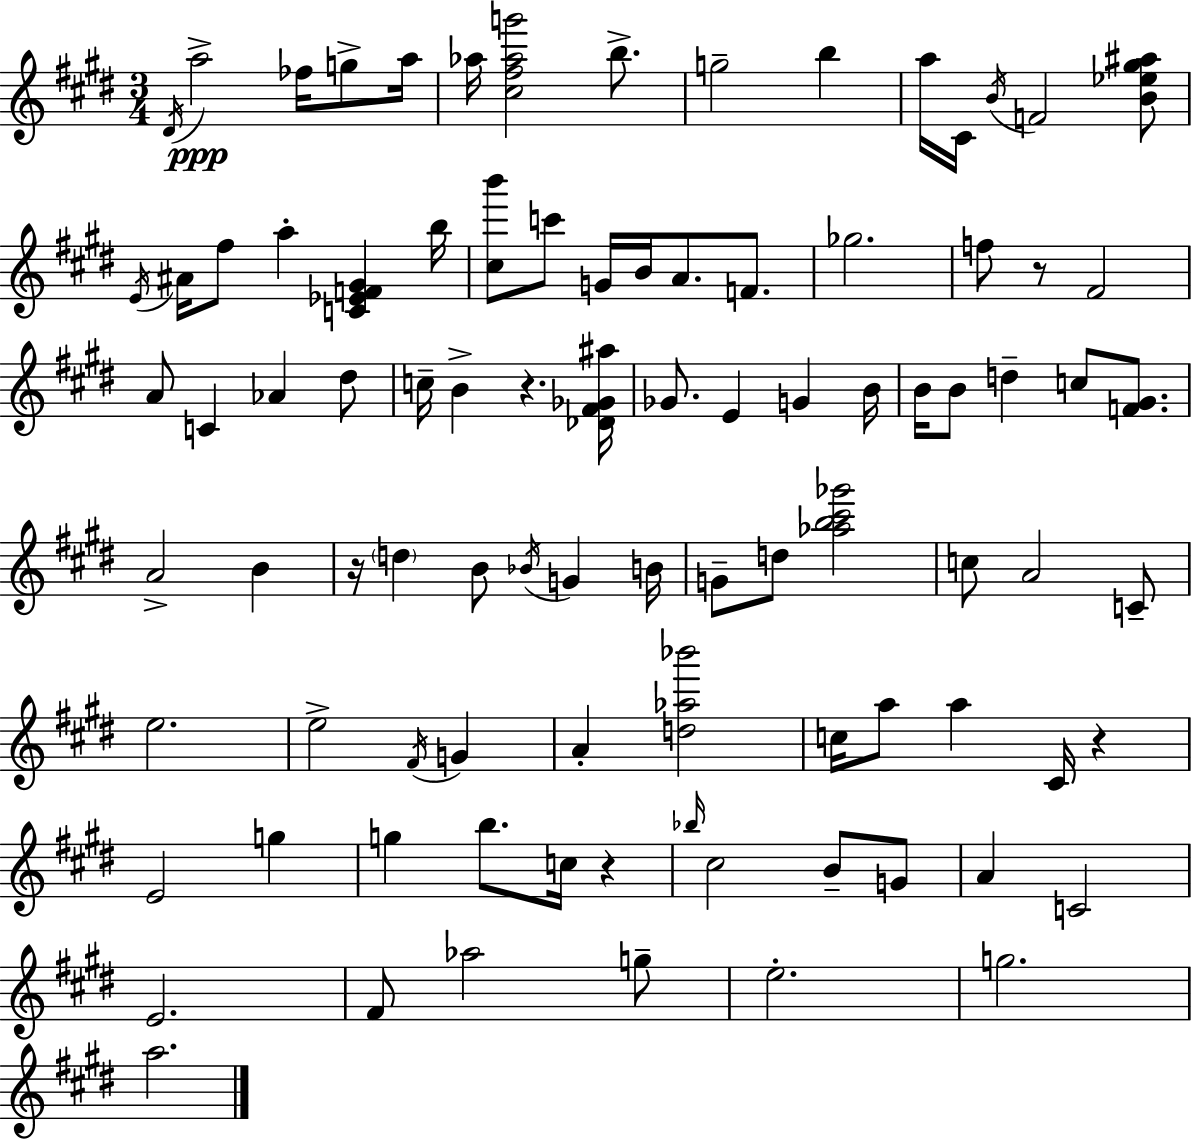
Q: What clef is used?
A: treble